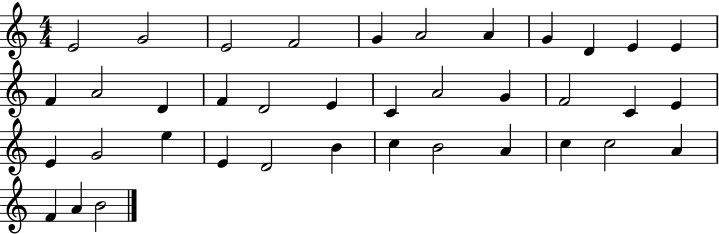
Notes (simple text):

E4/h G4/h E4/h F4/h G4/q A4/h A4/q G4/q D4/q E4/q E4/q F4/q A4/h D4/q F4/q D4/h E4/q C4/q A4/h G4/q F4/h C4/q E4/q E4/q G4/h E5/q E4/q D4/h B4/q C5/q B4/h A4/q C5/q C5/h A4/q F4/q A4/q B4/h